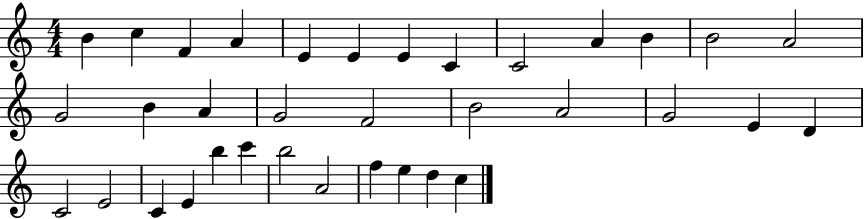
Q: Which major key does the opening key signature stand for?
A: C major